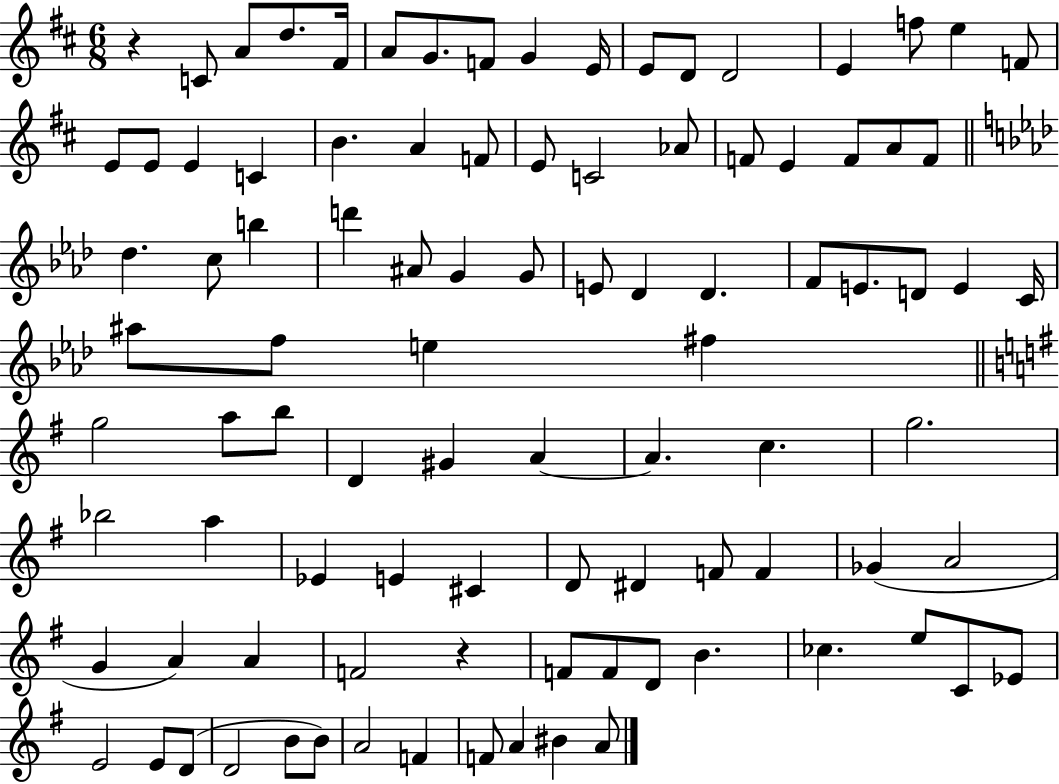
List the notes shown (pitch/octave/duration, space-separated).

R/q C4/e A4/e D5/e. F#4/s A4/e G4/e. F4/e G4/q E4/s E4/e D4/e D4/h E4/q F5/e E5/q F4/e E4/e E4/e E4/q C4/q B4/q. A4/q F4/e E4/e C4/h Ab4/e F4/e E4/q F4/e A4/e F4/e Db5/q. C5/e B5/q D6/q A#4/e G4/q G4/e E4/e Db4/q Db4/q. F4/e E4/e. D4/e E4/q C4/s A#5/e F5/e E5/q F#5/q G5/h A5/e B5/e D4/q G#4/q A4/q A4/q. C5/q. G5/h. Bb5/h A5/q Eb4/q E4/q C#4/q D4/e D#4/q F4/e F4/q Gb4/q A4/h G4/q A4/q A4/q F4/h R/q F4/e F4/e D4/e B4/q. Cb5/q. E5/e C4/e Eb4/e E4/h E4/e D4/e D4/h B4/e B4/e A4/h F4/q F4/e A4/q B#4/q A4/e